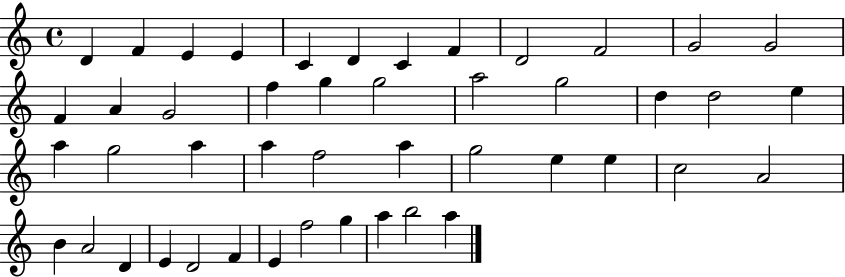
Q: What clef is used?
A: treble